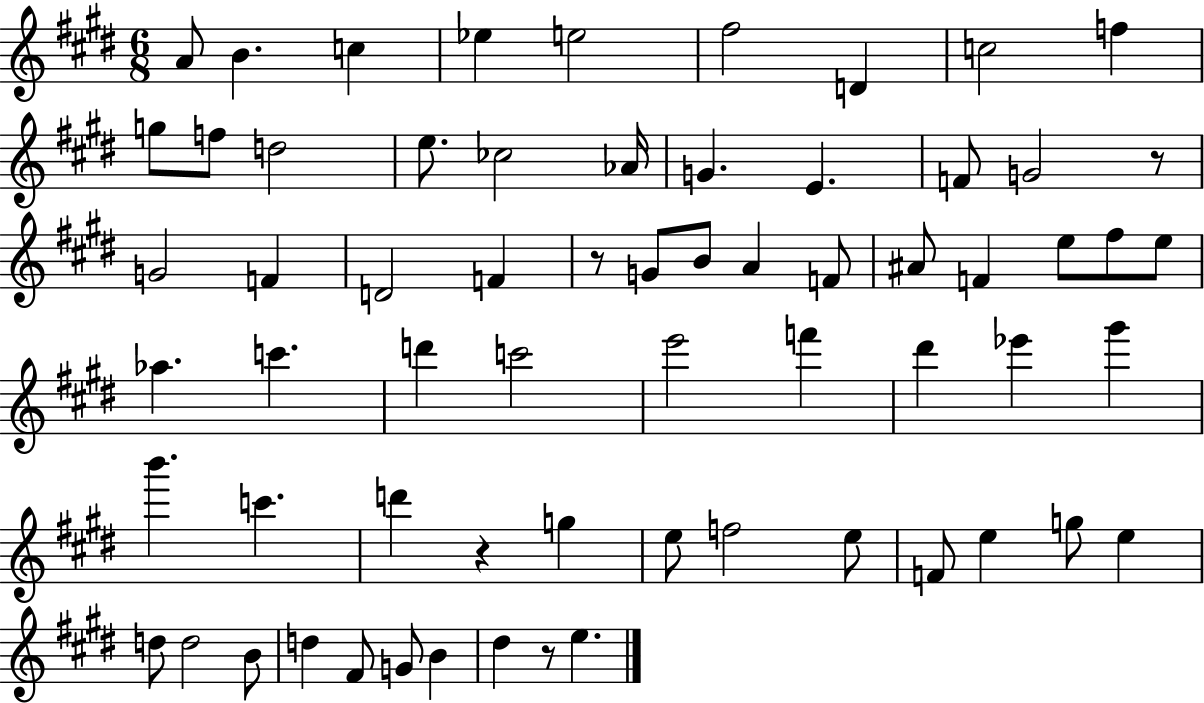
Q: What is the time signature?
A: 6/8